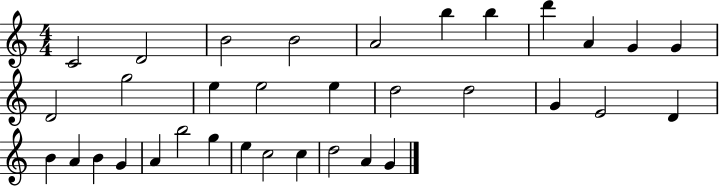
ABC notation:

X:1
T:
M:4/4
L:1/8
K:C
C4 D4 | B4 B4 | A4 b2 b2 | d'2 A2 G2 G2 |
D4 g4 | e2 e4 e2 | d4 d4 | G2 E4 D2 |
B2 A2 B2 G2 | A2 b4 g2 | e2 c4 c2 | d4 A2 G2 |]